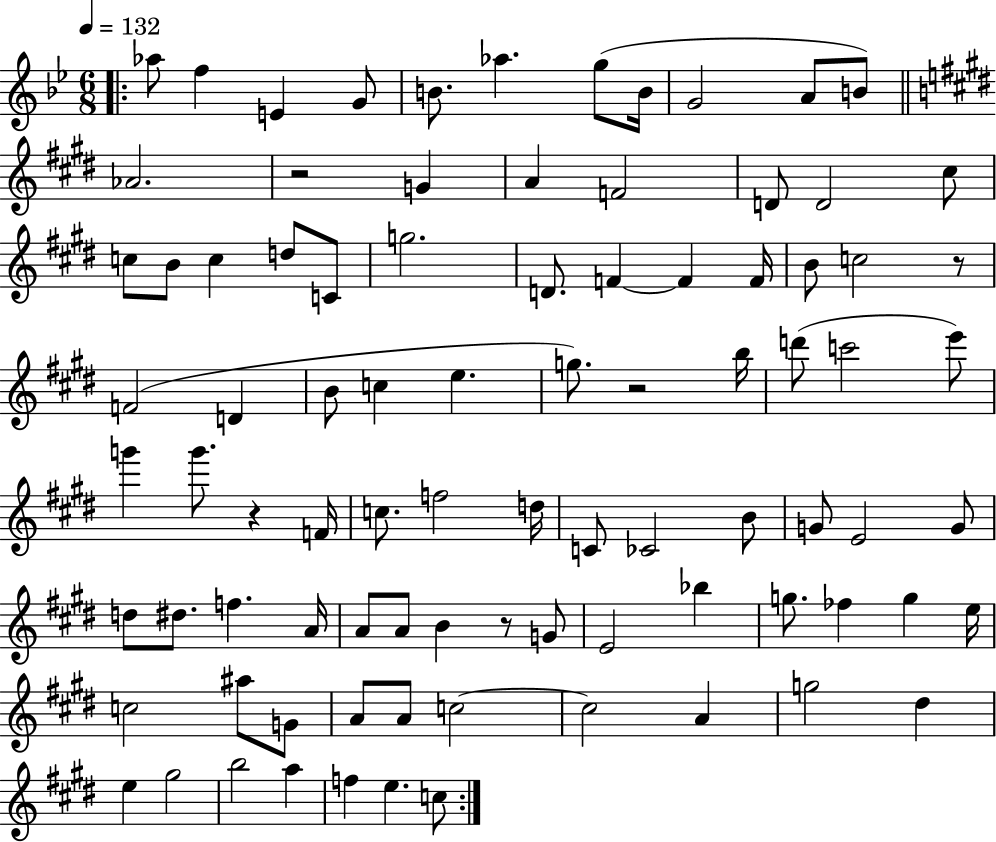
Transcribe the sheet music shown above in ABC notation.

X:1
T:
M:6/8
L:1/8
Q:1/4=132
K:Bb
|: _a f2 =E2 G | =B3/2 _a3 (g =B/2 | G4 A =B) ||
K:E
_A6 | z4 =G2 | A2 =F4 | =D =D4 c |
=c B =c2 =d =C | =g6 | =D3/2 =F2- =F2 =F/2 | B =c4 z |
(=F4 =D2 | B =c2 e3 | =g3/2) z4 b/2 | (=d' =c'4 e') |
=g'2 =g'3/2 z2 =F/2 | =c3/2 =f4 =d/2 | =C _C4 B | =G E4 =G |
=d ^d3/2 =f3 A/2 | A A B2 z =G | E4 _b2 | =g3/2 _f2 =g2 e/2 |
=c4 ^a =G | A A =c4- | =c4 A2 | =g4 d2 |
e2 g4 | b4 a2 | =f2 e3 =c :|